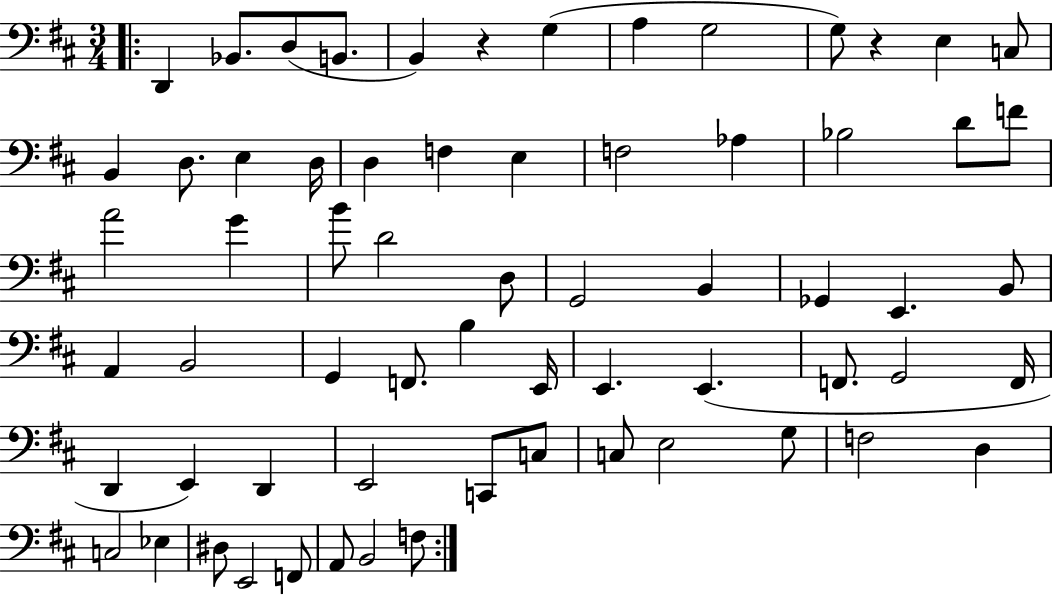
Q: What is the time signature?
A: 3/4